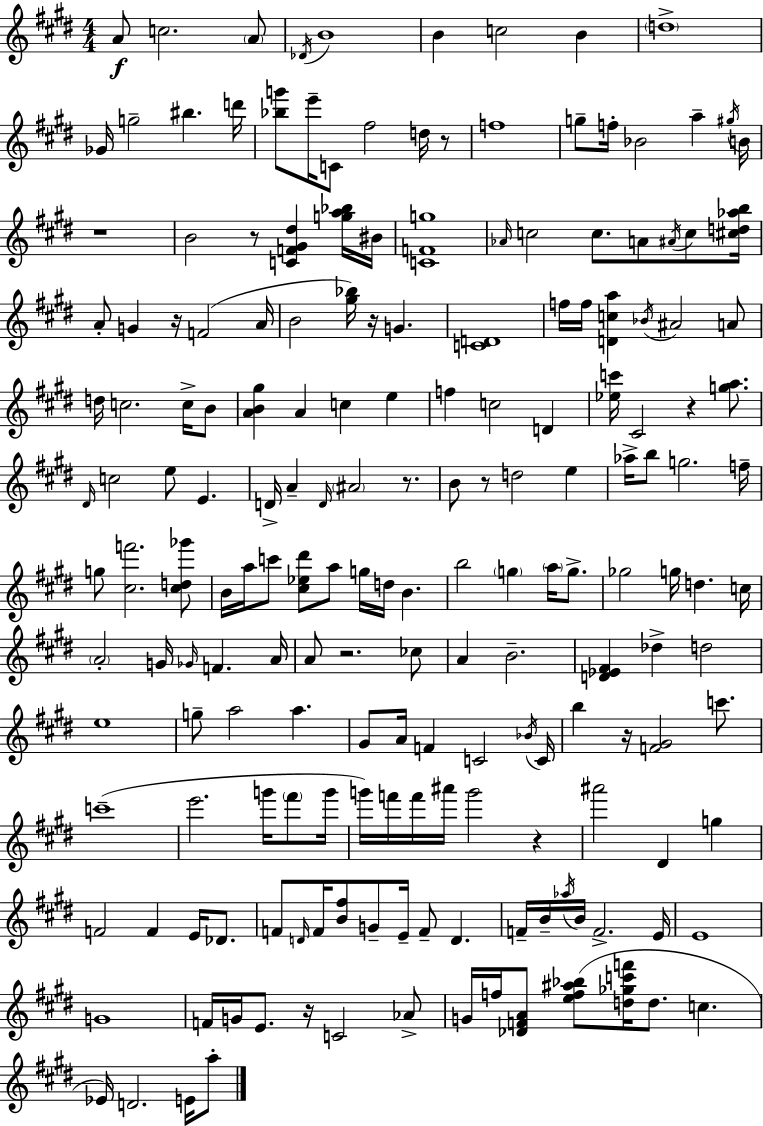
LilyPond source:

{
  \clef treble
  \numericTimeSignature
  \time 4/4
  \key e \major
  a'8\f c''2. \parenthesize a'8 | \acciaccatura { des'16 } b'1 | b'4 c''2 b'4 | \parenthesize d''1-> | \break ges'16 g''2-- bis''4. d'''16 | <bes'' g'''>8 e'''16-- c'8 fis''2 d''16 r8 | f''1 | g''8-- f''16-. bes'2 a''4-- \acciaccatura { gis''16 } b'16 | \break r1 | b'2 r8 <c' f' gis' dis''>4 <g'' a'' bes''>16 bis'16 | <c' f' g''>1 | \grace { aes'16 } c''2 c''8. a'8 \acciaccatura { ais'16 } c''8 <cis'' d'' aes'' b''>16 | \break a'8-. g'4 r16 f'2( a'16 | b'2 <gis'' bes''>16) r16 g'4. | <c' d'>1 | f''16 f''16 <d' c'' a''>4 \acciaccatura { bes'16 } ais'2 a'8 | \break d''16 c''2. c''16-> b'8 | <a' b' gis''>4 a'4 c''4 e''4 | f''4 c''2 d'4 | <ees'' c'''>16 cis'2 r4 <g'' a''>8. | \break \grace { dis'16 } c''2 e''8 e'4. | d'16-> a'4-- \grace { d'16 } \parenthesize ais'2 r8. | b'8 r8 d''2 e''4 | aes''16-> b''8 g''2. f''16-- | \break g''8 <cis'' f'''>2. <cis'' d'' ges'''>8 | b'16 a''16 c'''8 <cis'' ees'' dis'''>8 a''8 g''16 d''16 b'4. | b''2 \parenthesize g''4 \parenthesize a''16 g''8.-> | ges''2 g''16 d''4. c''16 | \break \parenthesize a'2-. g'16 \grace { ges'16 } f'4. a'16 | a'8 r2. ces''8 | a'4 b'2.-- | <d' ees' fis'>4 des''4-> d''2 | \break e''1 | g''8-- a''2 a''4. | gis'8 a'16 f'4 c'2 \acciaccatura { bes'16 } c'16 | b''4 r16 <f' gis'>2 c'''8. | \break c'''1--( | e'''2. g'''16 \parenthesize fis'''8 g'''16 | g'''16) f'''16 f'''16 ais'''16 g'''2 r4 | ais'''2 dis'4 g''4 | \break f'2 f'4 e'16 des'8. | f'8 \grace { d'16 } f'16 <b' fis''>8 g'8-- e'16-- f'8-- d'4. | f'16-- b'16-- \acciaccatura { aes''16 } b'16 f'2.-> e'16 | e'1 | \break g'1 | f'16 g'16 e'8. r16 c'2 aes'8-> | g'16 f''16 <des' f' a'>8 <e'' f'' ais'' bes''>8( <d'' ges'' c''' f'''>16 d''8. c''4. | ees'16) d'2. e'16 a''8-. | \break \bar "|."
}